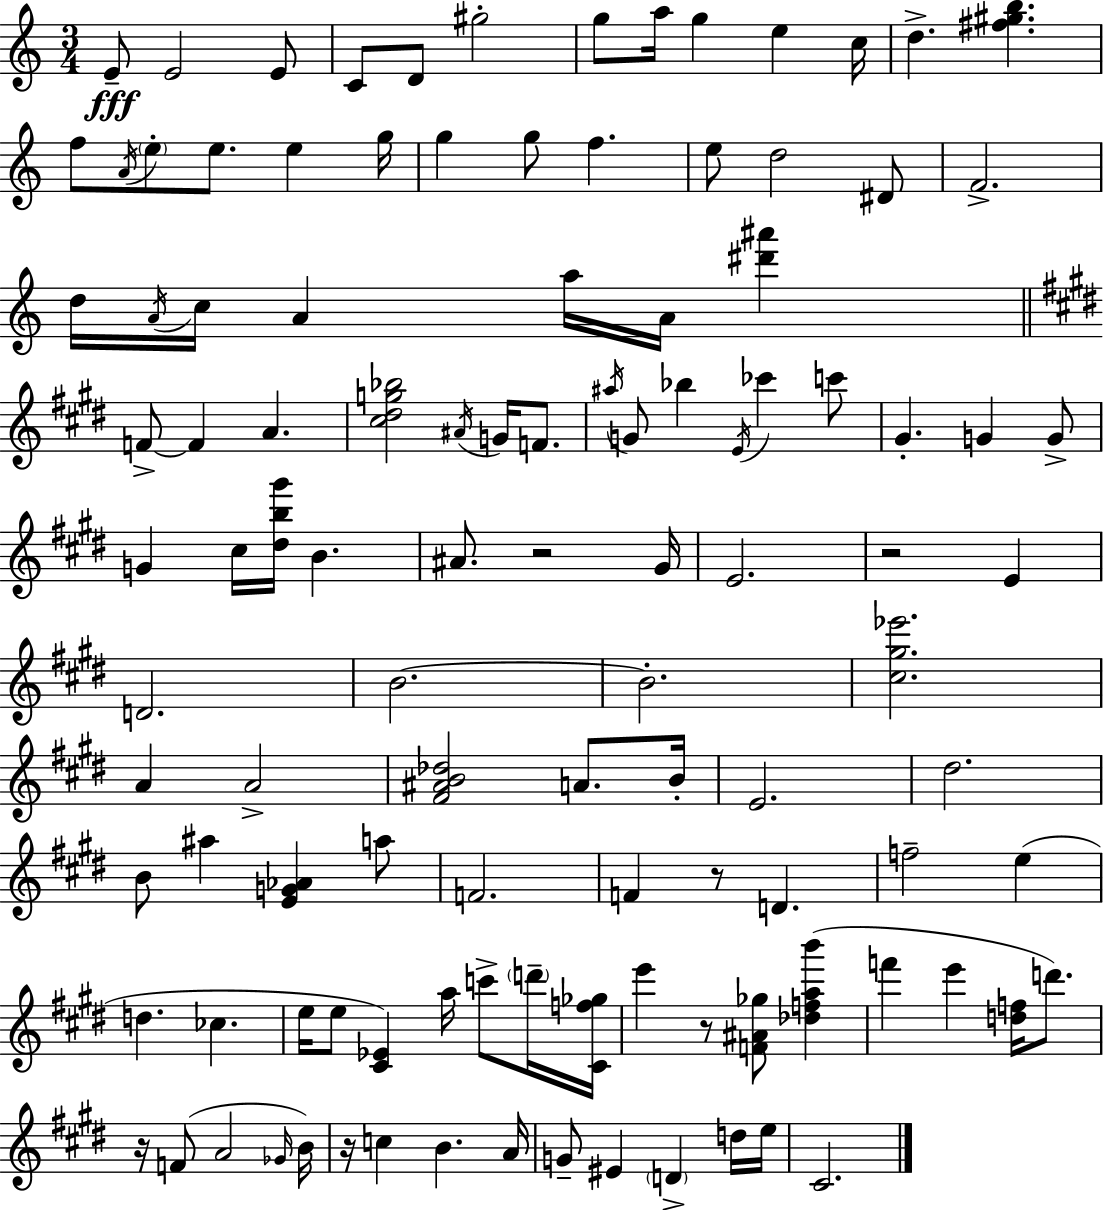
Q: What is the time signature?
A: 3/4